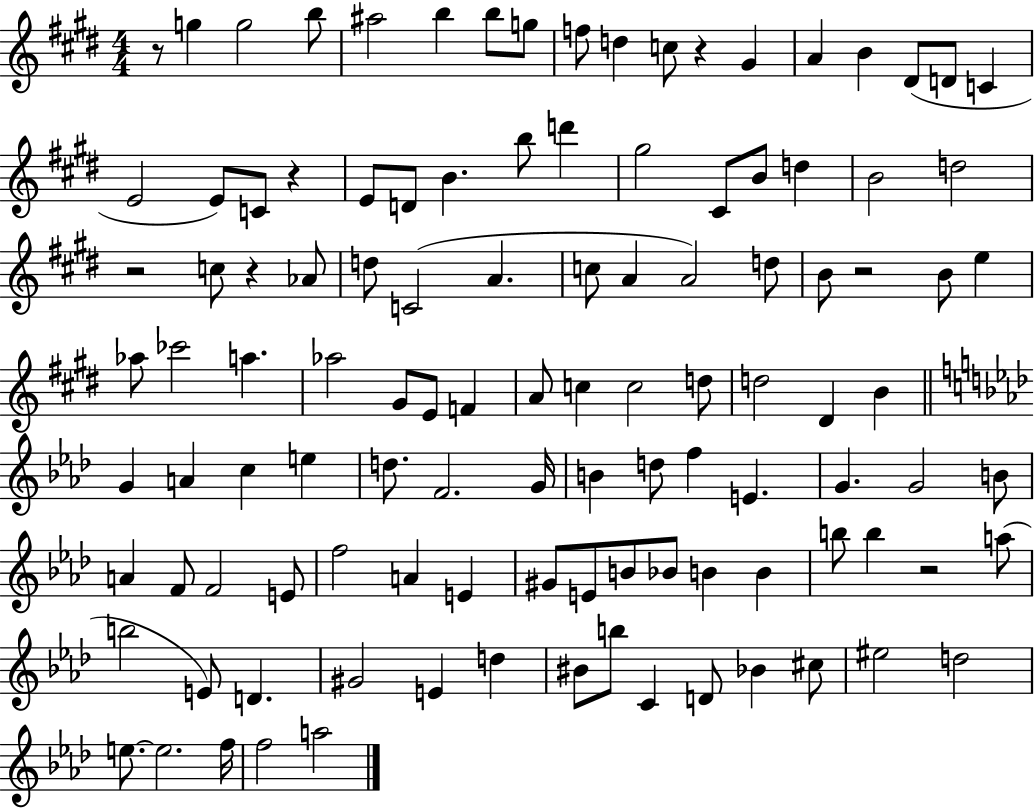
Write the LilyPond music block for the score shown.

{
  \clef treble
  \numericTimeSignature
  \time 4/4
  \key e \major
  r8 g''4 g''2 b''8 | ais''2 b''4 b''8 g''8 | f''8 d''4 c''8 r4 gis'4 | a'4 b'4 dis'8( d'8 c'4 | \break e'2 e'8) c'8 r4 | e'8 d'8 b'4. b''8 d'''4 | gis''2 cis'8 b'8 d''4 | b'2 d''2 | \break r2 c''8 r4 aes'8 | d''8 c'2( a'4. | c''8 a'4 a'2) d''8 | b'8 r2 b'8 e''4 | \break aes''8 ces'''2 a''4. | aes''2 gis'8 e'8 f'4 | a'8 c''4 c''2 d''8 | d''2 dis'4 b'4 | \break \bar "||" \break \key aes \major g'4 a'4 c''4 e''4 | d''8. f'2. g'16 | b'4 d''8 f''4 e'4. | g'4. g'2 b'8 | \break a'4 f'8 f'2 e'8 | f''2 a'4 e'4 | gis'8 e'8 b'8 bes'8 b'4 b'4 | b''8 b''4 r2 a''8( | \break b''2 e'8) d'4. | gis'2 e'4 d''4 | bis'8 b''8 c'4 d'8 bes'4 cis''8 | eis''2 d''2 | \break e''8.~ e''2. f''16 | f''2 a''2 | \bar "|."
}